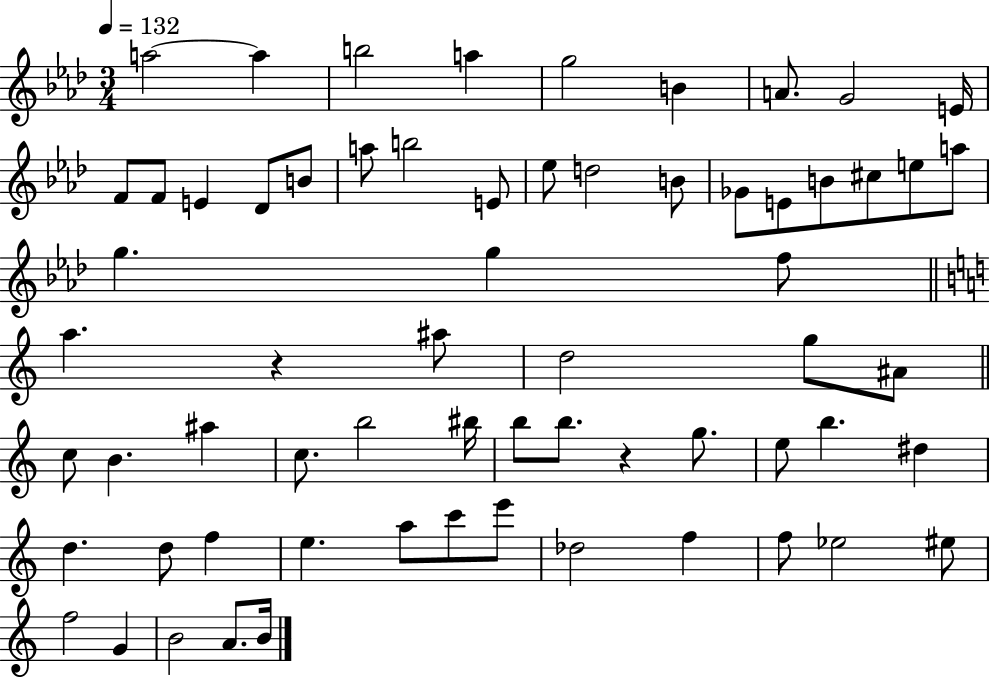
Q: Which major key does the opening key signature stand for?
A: Ab major